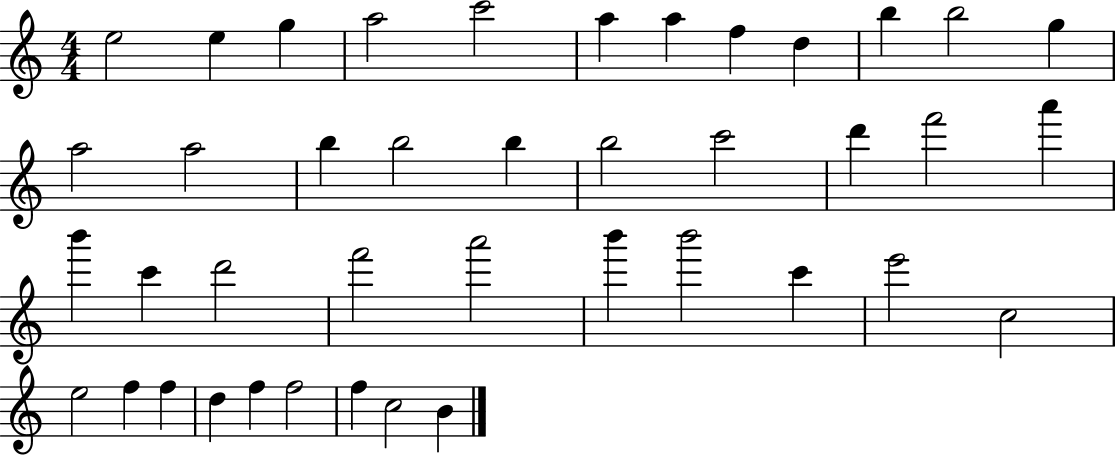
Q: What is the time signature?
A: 4/4